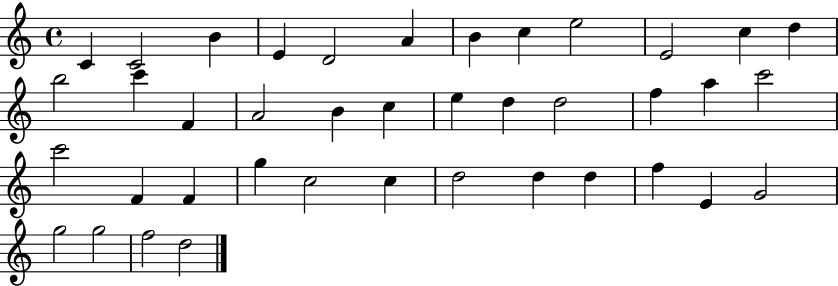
{
  \clef treble
  \time 4/4
  \defaultTimeSignature
  \key c \major
  c'4 c'2 b'4 | e'4 d'2 a'4 | b'4 c''4 e''2 | e'2 c''4 d''4 | \break b''2 c'''4 f'4 | a'2 b'4 c''4 | e''4 d''4 d''2 | f''4 a''4 c'''2 | \break c'''2 f'4 f'4 | g''4 c''2 c''4 | d''2 d''4 d''4 | f''4 e'4 g'2 | \break g''2 g''2 | f''2 d''2 | \bar "|."
}